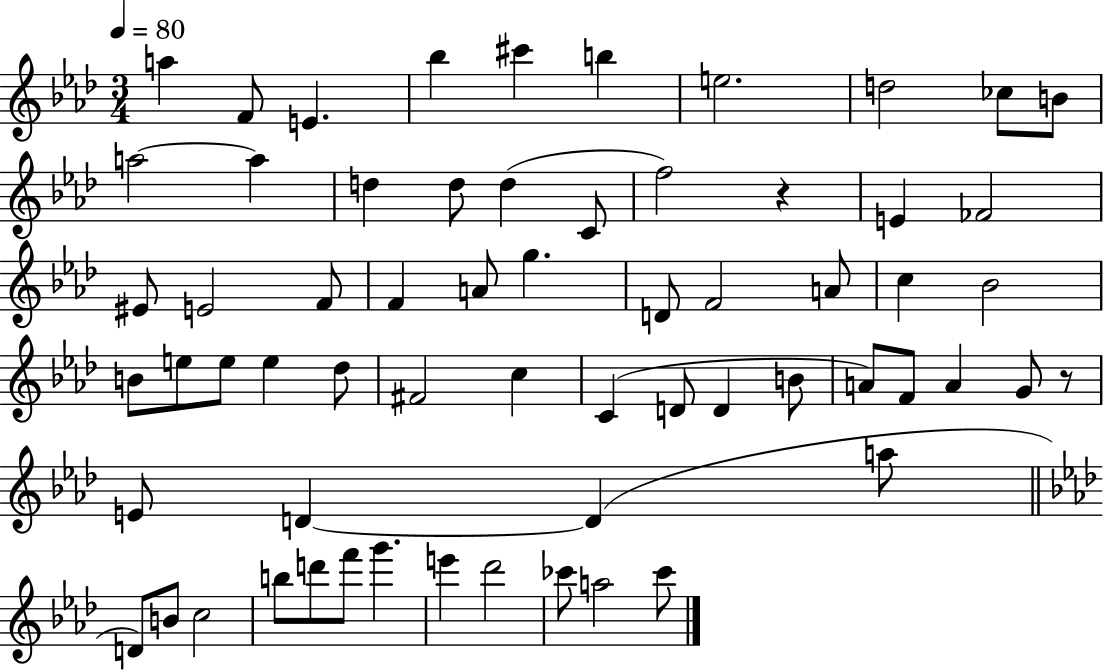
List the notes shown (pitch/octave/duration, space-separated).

A5/q F4/e E4/q. Bb5/q C#6/q B5/q E5/h. D5/h Cb5/e B4/e A5/h A5/q D5/q D5/e D5/q C4/e F5/h R/q E4/q Fb4/h E#4/e E4/h F4/e F4/q A4/e G5/q. D4/e F4/h A4/e C5/q Bb4/h B4/e E5/e E5/e E5/q Db5/e F#4/h C5/q C4/q D4/e D4/q B4/e A4/e F4/e A4/q G4/e R/e E4/e D4/q D4/q A5/e D4/e B4/e C5/h B5/e D6/e F6/e G6/q. E6/q Db6/h Cb6/e A5/h Cb6/e